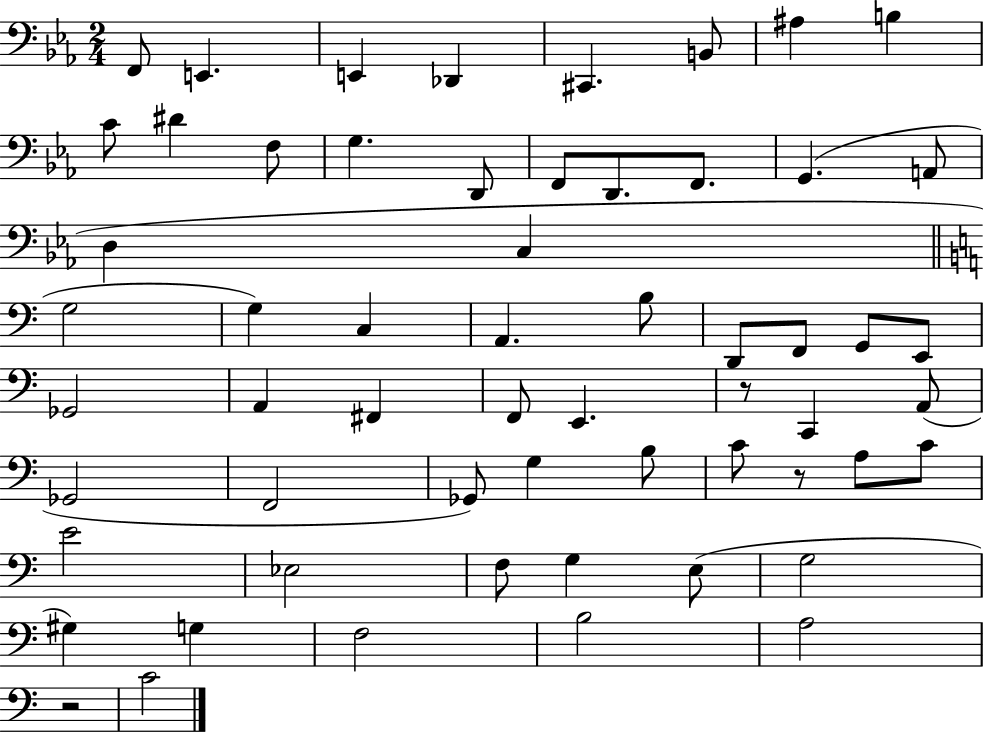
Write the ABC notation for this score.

X:1
T:
M:2/4
L:1/8
K:Eb clef=bass
F,, =E,,3 | =E,,2 _D,,2 | ^C,,3 =B,, | ^A,2 =B,2 |
C ^D2 F, | G,3 D,, | F,, D,,3/2 F,,3/2 | (G,,3 =A,, |
D,2 C,2 ||
K:C clef=bass
G,4 | G,2) C,2 | A,,3 B, | D,, F,, G,, E,, |
_G,,4 | A,,2 ^F,,2 | F,, E,,3 | z C,,2 (A,, |
_G,,4 | F,,4 | _G,,) =G,2 B, | C z A, C |
E4 | _E,4 | F, G,2 (E, | G,4 |
^G,2) =G,2 | F,4 | B,4 | A,4 |
z4 | C4 |]